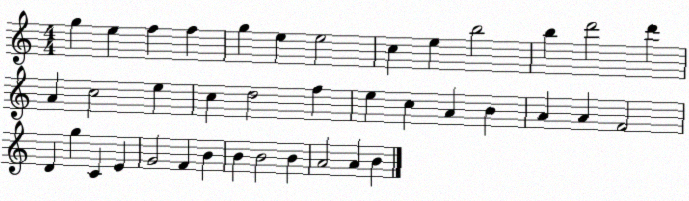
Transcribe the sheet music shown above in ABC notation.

X:1
T:
M:4/4
L:1/8
K:C
g2 e2 f2 f2 | g2 e2 e4 | c2 e2 b4 | b2 d'4 d'2 |
A2 c4 e2 | c2 d4 f2 | e2 c2 A2 B2 | A2 A2 F4 |
D2 g2 C2 E2 | G4 F2 B2 | B2 B4 B2 | A4 A2 B2 |]